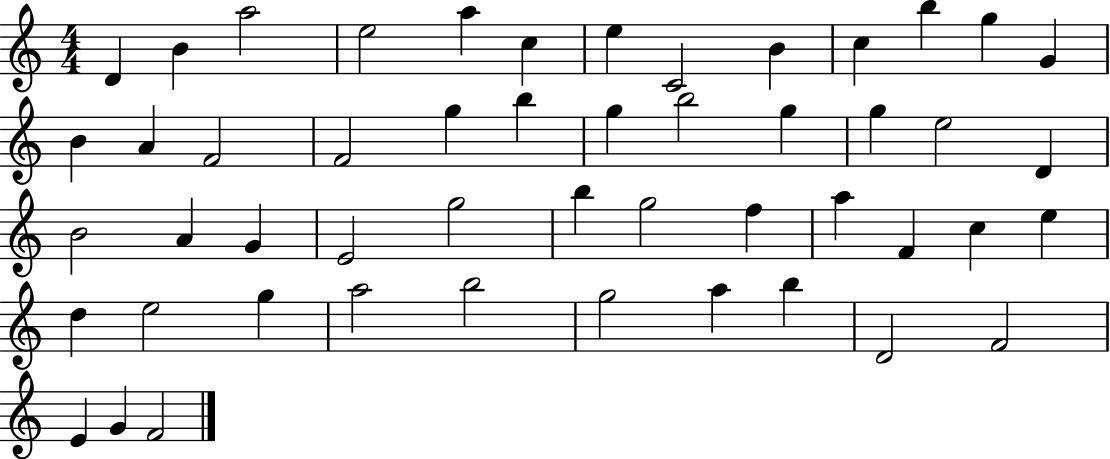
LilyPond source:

{
  \clef treble
  \numericTimeSignature
  \time 4/4
  \key c \major
  d'4 b'4 a''2 | e''2 a''4 c''4 | e''4 c'2 b'4 | c''4 b''4 g''4 g'4 | \break b'4 a'4 f'2 | f'2 g''4 b''4 | g''4 b''2 g''4 | g''4 e''2 d'4 | \break b'2 a'4 g'4 | e'2 g''2 | b''4 g''2 f''4 | a''4 f'4 c''4 e''4 | \break d''4 e''2 g''4 | a''2 b''2 | g''2 a''4 b''4 | d'2 f'2 | \break e'4 g'4 f'2 | \bar "|."
}